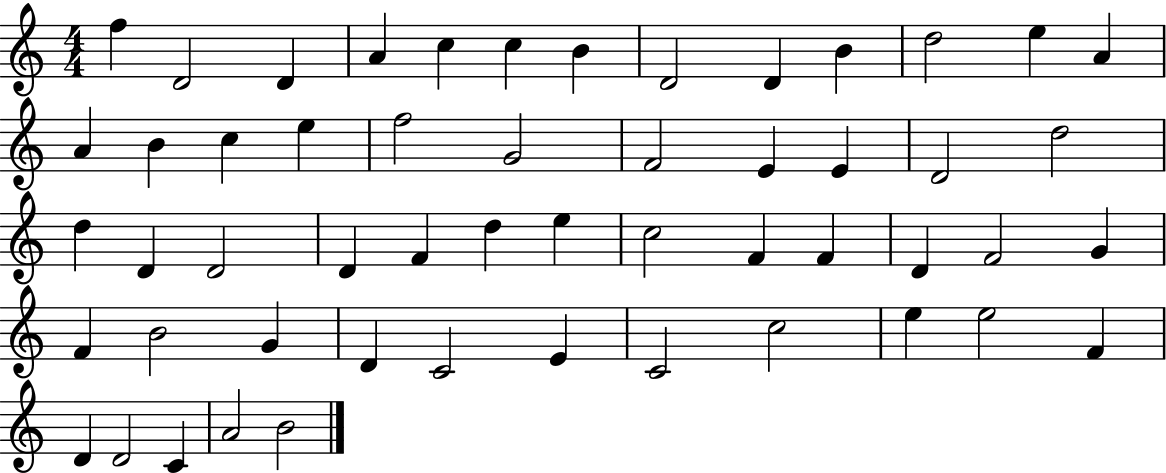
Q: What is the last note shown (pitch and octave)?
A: B4